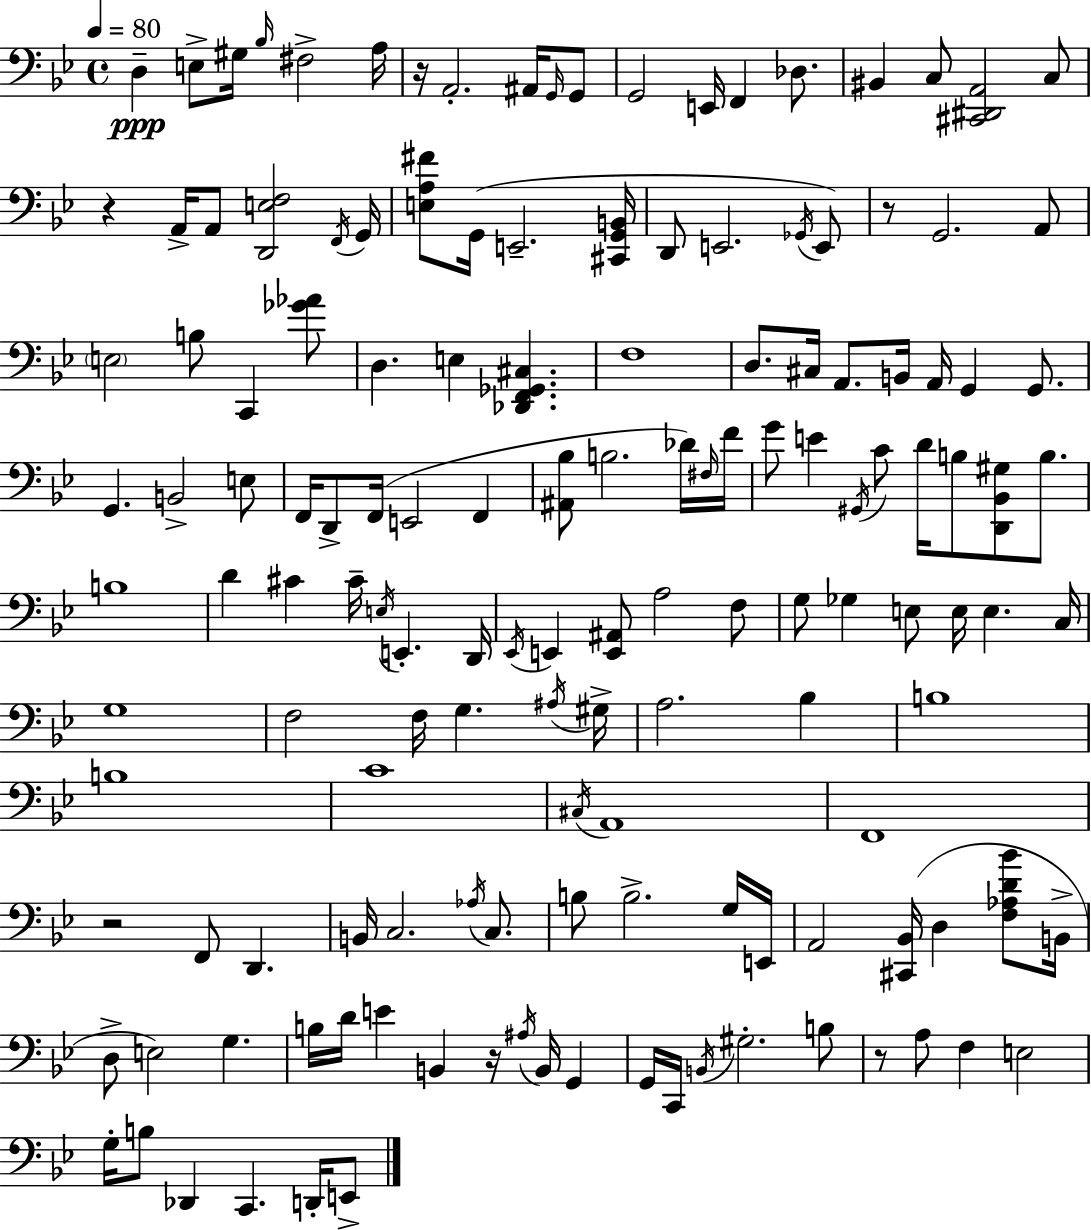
X:1
T:
M:C
L:1/8
Q:1/4=80
K:Bb clef=bass
!ppp!!tenuto!D,2 !accent!=E, ^G,/2 {B,/2} !accent!^F,4 A,/2 | z/2 .A,,6 ^A,,/2 {G,,/2} G,, | G,,4 =E,,/2 F,,2 _D,3/2 | ^B,,2 C, [^C,,^D,,A,,]4 =C, |
z2 !accent!A,,/2 A,, [D,,=E,F,]4 {/F,,/2} G,,/2 | [=E,A,^F] (G,,/2 !tenuto!=E,,6 [^C,,G,,=B,,]/2 | D,, =E,,6 {/_G,,/2} =E,,) | z G,,6 A,, |
=E,4 =B, C,,2 [_G_A] | D,3 =E,2 [_D,,F,,_G,,^C,]3 | F,8 | D,3/2 ^C,/2 A,,3/2 =B,,/2 A,,/2 G,,2 G,,3/2 |
G,,3 !accent!=B,,4 =E, | F,,/2 !accent!D,, (F,,/2 =E,,4 F,,2 | [^A,,B,] =B,6 _D/2) {^F,/2} =F/2 | G =E2 {/^G,,/2} C D/2 =B, [D,,_B,,^G,] =B,3/2 |
=B,8 | D2 ^C2 !tenuto!^C/2 {/=E,/2} .=E,,3 D,,/2 | {/E,,/2} =E,,2 [=E,,^A,,] =A,4 F, | G, _G,2 =E, =E,/2 =E,3 C,/2 |
G,8 | F,4 F,/2 G,3 {/^A,/2} !accent!^G,/2 | A,6 B,2 | =B,8 |
=B,8 | C8 | {/^C,/2} A,,8 | F,,8 |
z4 F,, D,,3 | =B,,/2 C,6 {/_A,/2} C,3/2 | =B, !accent!=B,6 G,/2 =E,,/2 | A,,4 ([^C,,B,,]/2 D,2 [F,_A,DB] !accent!=B,,/2 |
!accent!D, =E,4) G,3 | =B,/2 D/2 =E2 =B,,2 z/2 {/^A,/2} =B,,/2 G,,2 | G,,/2 C,,/2 {/=B,,/2} .^G,6 =B, | z A, F,2 =E,4 |
.G,/2 =B, _D,,2 C,,3 .=D,,/2 !accent!=E,, |]